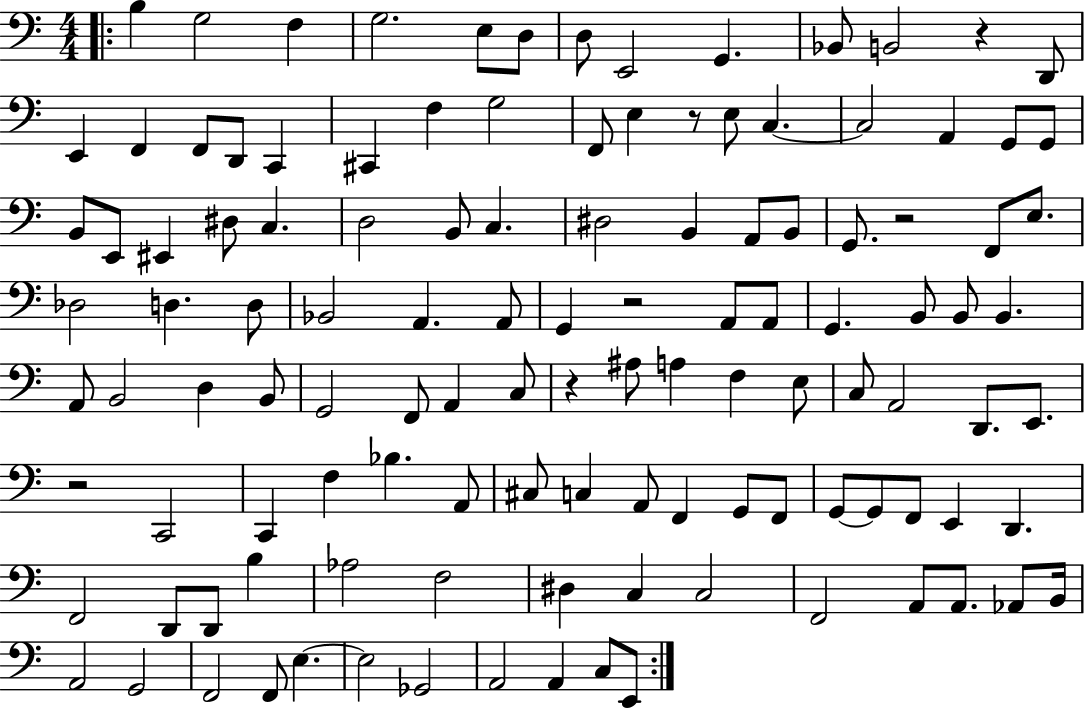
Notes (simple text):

B3/q G3/h F3/q G3/h. E3/e D3/e D3/e E2/h G2/q. Bb2/e B2/h R/q D2/e E2/q F2/q F2/e D2/e C2/q C#2/q F3/q G3/h F2/e E3/q R/e E3/e C3/q. C3/h A2/q G2/e G2/e B2/e E2/e E#2/q D#3/e C3/q. D3/h B2/e C3/q. D#3/h B2/q A2/e B2/e G2/e. R/h F2/e E3/e. Db3/h D3/q. D3/e Bb2/h A2/q. A2/e G2/q R/h A2/e A2/e G2/q. B2/e B2/e B2/q. A2/e B2/h D3/q B2/e G2/h F2/e A2/q C3/e R/q A#3/e A3/q F3/q E3/e C3/e A2/h D2/e. E2/e. R/h C2/h C2/q F3/q Bb3/q. A2/e C#3/e C3/q A2/e F2/q G2/e F2/e G2/e G2/e F2/e E2/q D2/q. F2/h D2/e D2/e B3/q Ab3/h F3/h D#3/q C3/q C3/h F2/h A2/e A2/e. Ab2/e B2/s A2/h G2/h F2/h F2/e E3/q. E3/h Gb2/h A2/h A2/q C3/e E2/e